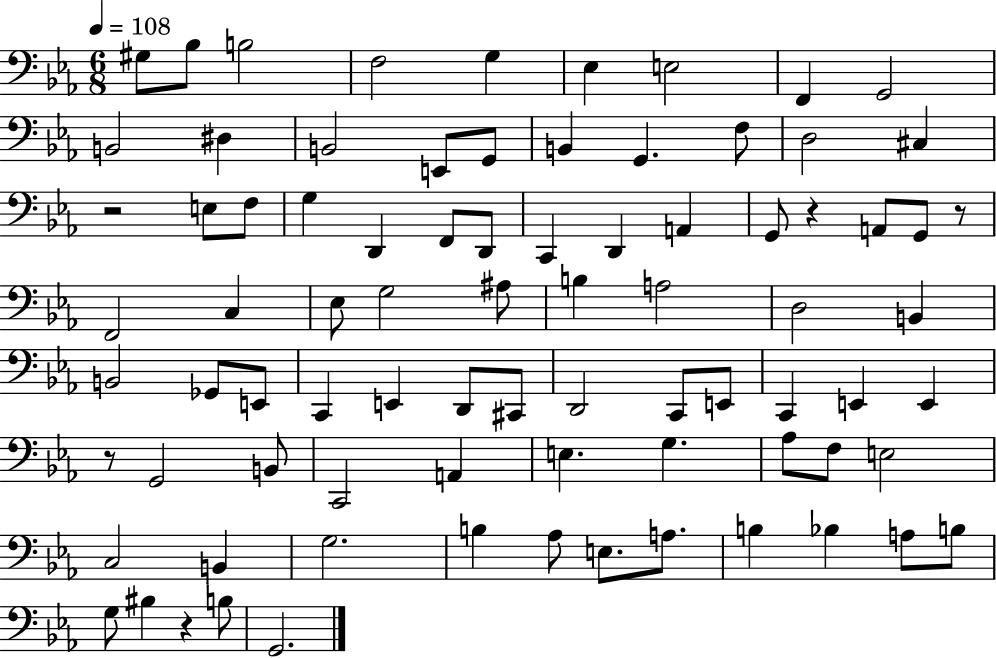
G#3/e Bb3/e B3/h F3/h G3/q Eb3/q E3/h F2/q G2/h B2/h D#3/q B2/h E2/e G2/e B2/q G2/q. F3/e D3/h C#3/q R/h E3/e F3/e G3/q D2/q F2/e D2/e C2/q D2/q A2/q G2/e R/q A2/e G2/e R/e F2/h C3/q Eb3/e G3/h A#3/e B3/q A3/h D3/h B2/q B2/h Gb2/e E2/e C2/q E2/q D2/e C#2/e D2/h C2/e E2/e C2/q E2/q E2/q R/e G2/h B2/e C2/h A2/q E3/q. G3/q. Ab3/e F3/e E3/h C3/h B2/q G3/h. B3/q Ab3/e E3/e. A3/e. B3/q Bb3/q A3/e B3/e G3/e B#3/q R/q B3/e G2/h.